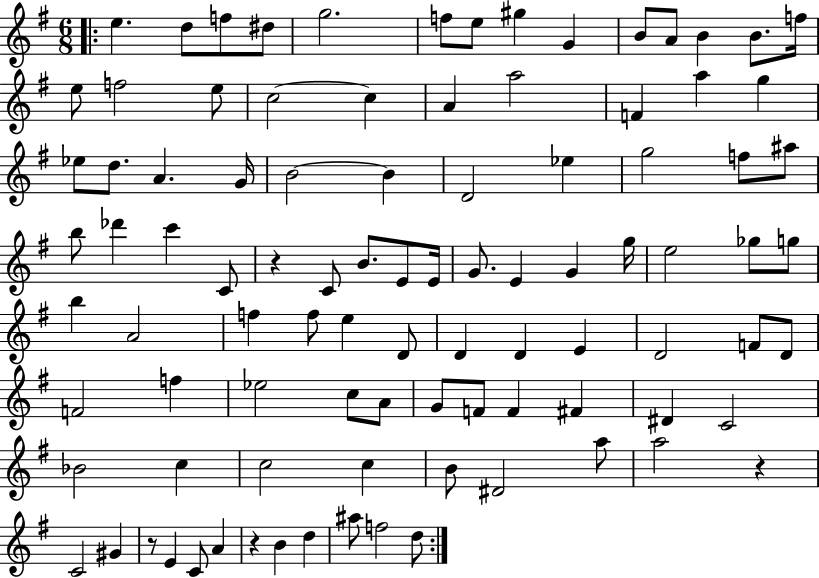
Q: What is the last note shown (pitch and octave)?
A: D5